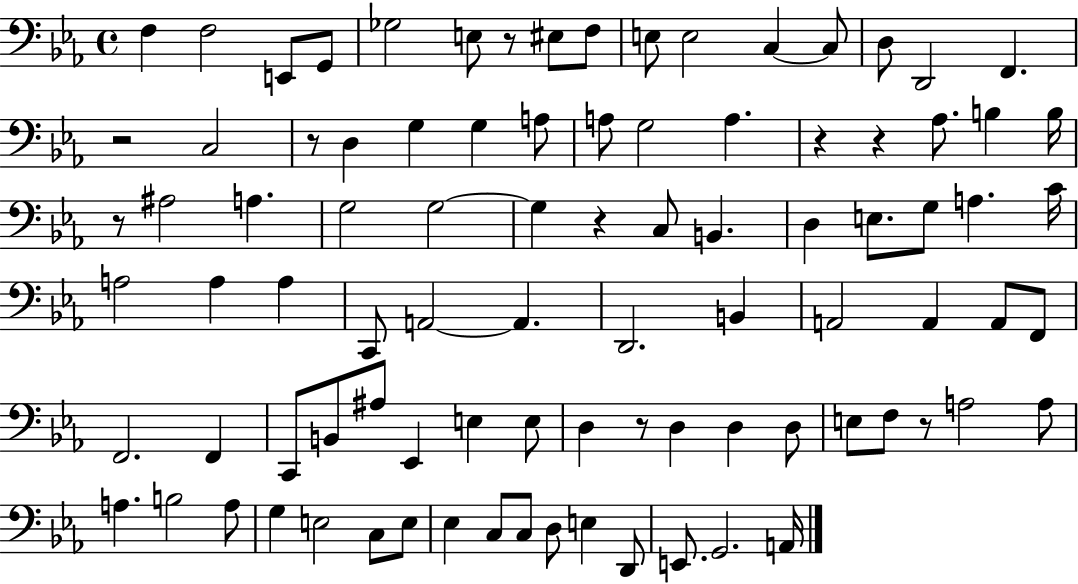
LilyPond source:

{
  \clef bass
  \time 4/4
  \defaultTimeSignature
  \key ees \major
  f4 f2 e,8 g,8 | ges2 e8 r8 eis8 f8 | e8 e2 c4~ c8 | d8 d,2 f,4. | \break r2 c2 | r8 d4 g4 g4 a8 | a8 g2 a4. | r4 r4 aes8. b4 b16 | \break r8 ais2 a4. | g2 g2~ | g4 r4 c8 b,4. | d4 e8. g8 a4. c'16 | \break a2 a4 a4 | c,8 a,2~ a,4. | d,2. b,4 | a,2 a,4 a,8 f,8 | \break f,2. f,4 | c,8 b,8 ais8 ees,4 e4 e8 | d4 r8 d4 d4 d8 | e8 f8 r8 a2 a8 | \break a4. b2 a8 | g4 e2 c8 e8 | ees4 c8 c8 d8 e4 d,8 | e,8. g,2. a,16 | \break \bar "|."
}